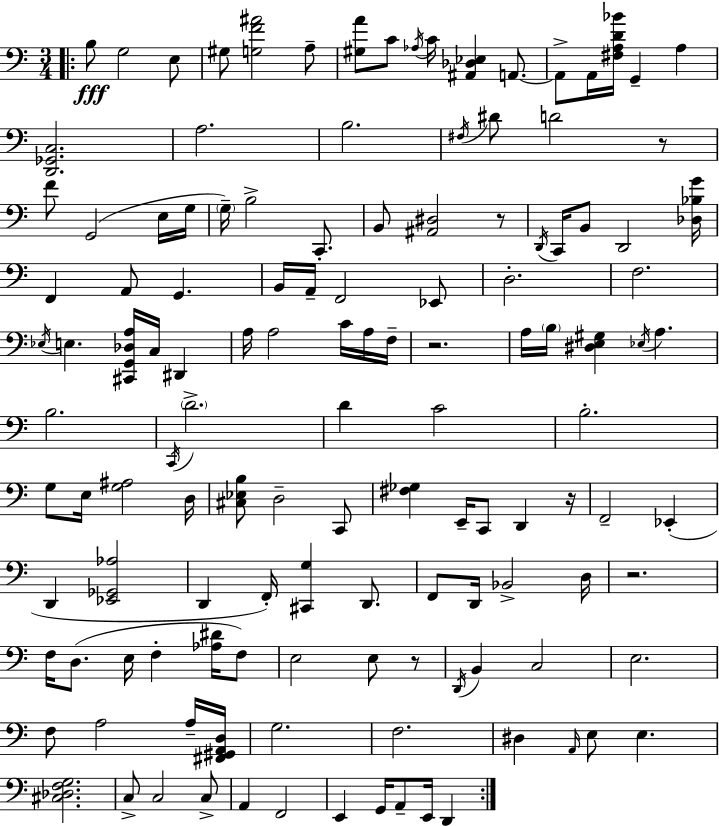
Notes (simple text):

B3/e G3/h E3/e G#3/e [G3,F4,A#4]/h A3/e [G#3,A4]/e C4/e {Ab3/s} C4/s [A#2,Db3,Eb3]/q A2/e. A2/e A2/s [F#3,A3,D4,Bb4]/s G2/q A3/q [D2,Gb2,C3]/h. A3/h. B3/h. {F#3/s} D#4/e D4/h R/e F4/e G2/h E3/s G3/s G3/s B3/h C2/e. B2/e [A#2,D#3]/h R/e {D2/s} C2/s B2/e D2/h [Db3,Bb3,G4]/s F2/q A2/e G2/q. B2/s A2/s F2/h Eb2/e D3/h. F3/h. {Eb3/s} E3/q. [C#2,G2,Db3,A3]/s C3/s D#2/q A3/s A3/h C4/s A3/s F3/s R/h. A3/s B3/s [D#3,E3,G#3]/q {Eb3/s} A3/q. B3/h. {C2/s} D4/h. D4/q C4/h B3/h. G3/e E3/s [G3,A#3]/h D3/s [C#3,Eb3,B3]/e D3/h C2/e [F#3,Gb3]/q E2/s C2/e D2/q R/s F2/h Eb2/q D2/q [Eb2,Gb2,Ab3]/h D2/q F2/s [C#2,G3]/q D2/e. F2/e D2/s Bb2/h D3/s R/h. F3/s D3/e. E3/s F3/q [Ab3,D#4]/s F3/e E3/h E3/e R/e {D2/s} B2/q C3/h E3/h. F3/e A3/h A3/s [F#2,G#2,A2,D3]/s G3/h. F3/h. D#3/q {A2/s} E3/e E3/q. [C#3,Db3,F3,G3]/h. C3/e C3/h C3/e A2/q F2/h E2/q G2/s A2/e E2/s D2/q